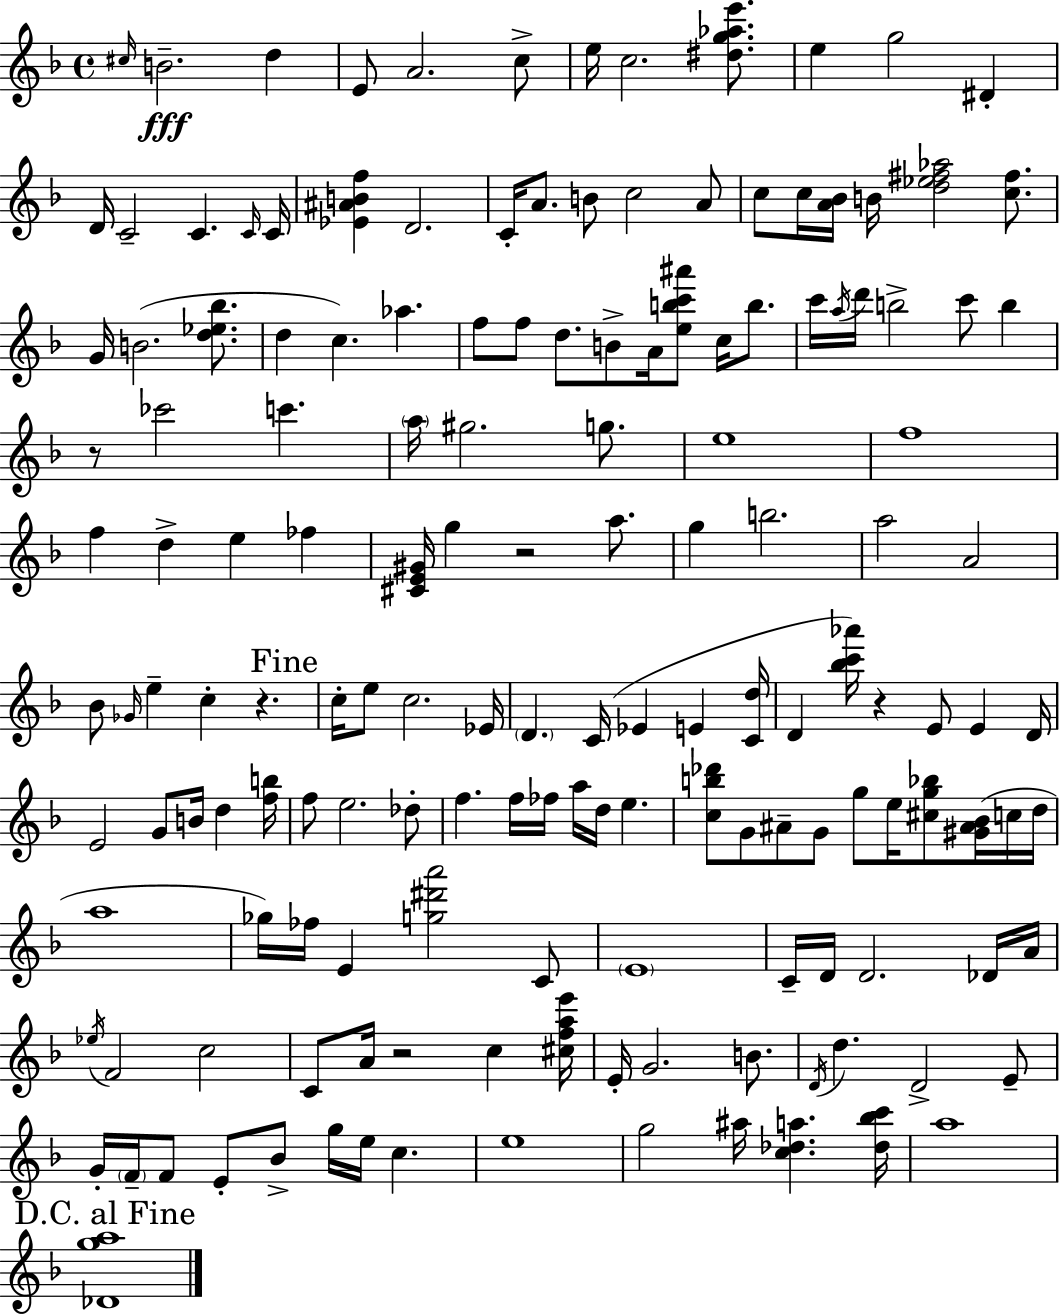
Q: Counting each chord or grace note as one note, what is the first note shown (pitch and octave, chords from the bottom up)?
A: C#5